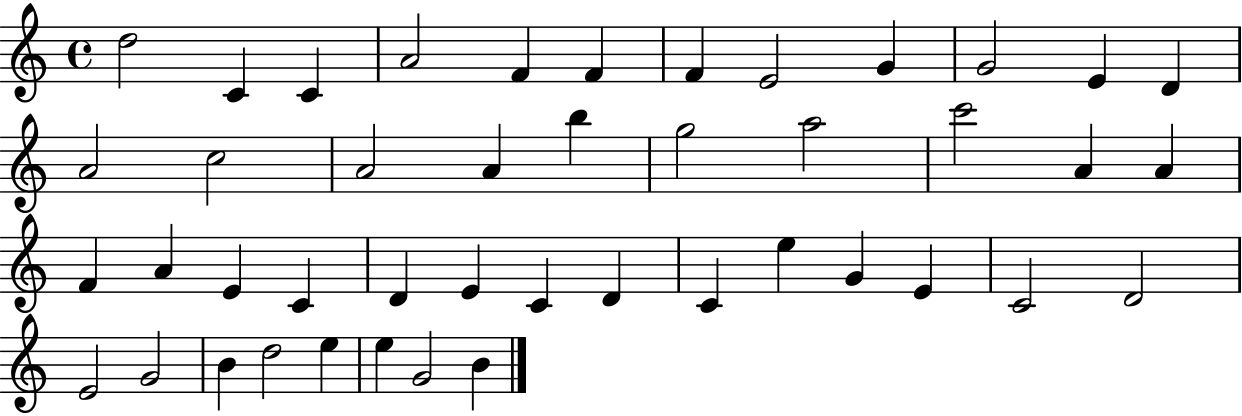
{
  \clef treble
  \time 4/4
  \defaultTimeSignature
  \key c \major
  d''2 c'4 c'4 | a'2 f'4 f'4 | f'4 e'2 g'4 | g'2 e'4 d'4 | \break a'2 c''2 | a'2 a'4 b''4 | g''2 a''2 | c'''2 a'4 a'4 | \break f'4 a'4 e'4 c'4 | d'4 e'4 c'4 d'4 | c'4 e''4 g'4 e'4 | c'2 d'2 | \break e'2 g'2 | b'4 d''2 e''4 | e''4 g'2 b'4 | \bar "|."
}